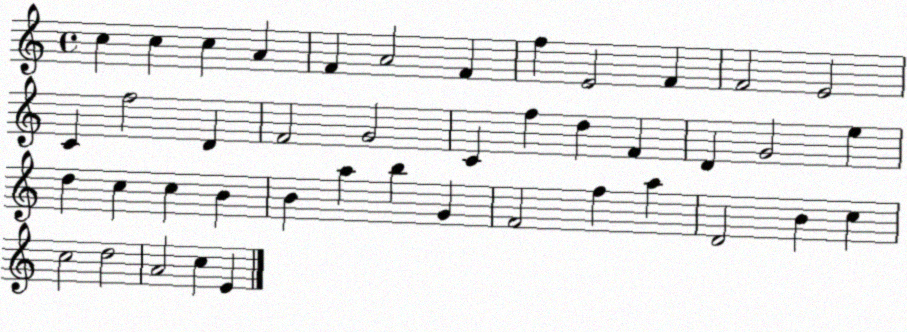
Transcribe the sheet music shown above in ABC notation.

X:1
T:
M:C
L:1/8
K:C
c2 c2 c2 A2 | F2 A4 F2 | f2 E4 F2 | F4 E4 |
C2 f4 D2 | F4 G4 | C2 f2 d2 F2 | D2 G4 e2 |
d2 c2 c2 B2 | B2 a2 b2 G2 | F4 f2 a2 | D4 B2 c2 |
c4 d4 | A4 c2 E2 |]